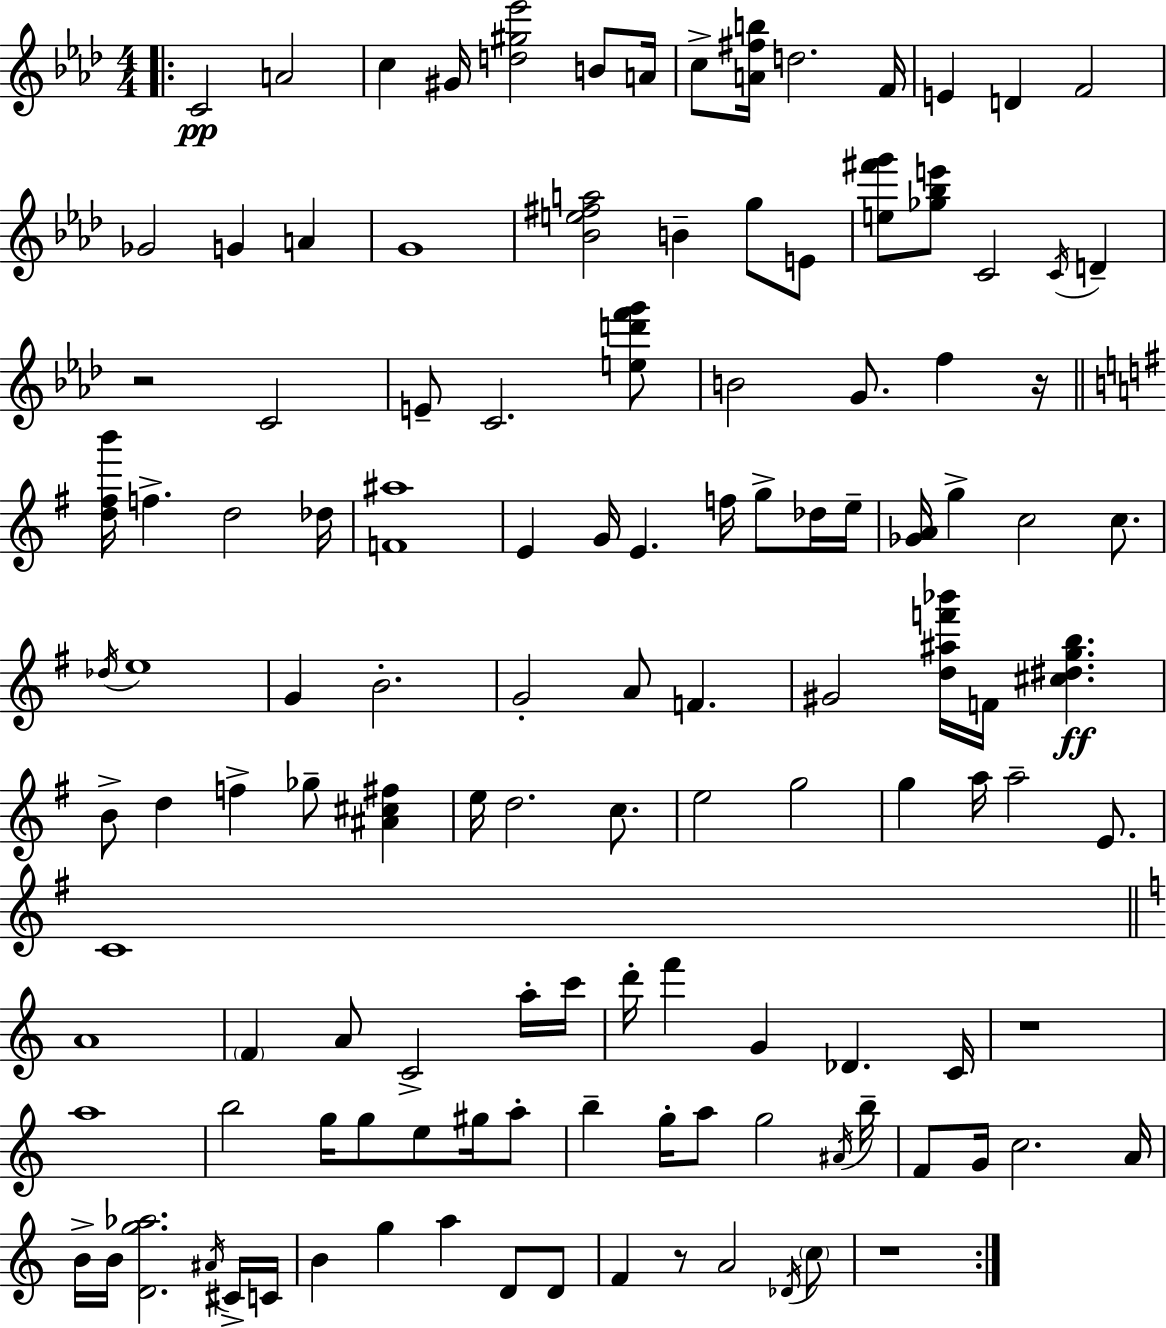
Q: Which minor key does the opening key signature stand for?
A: F minor